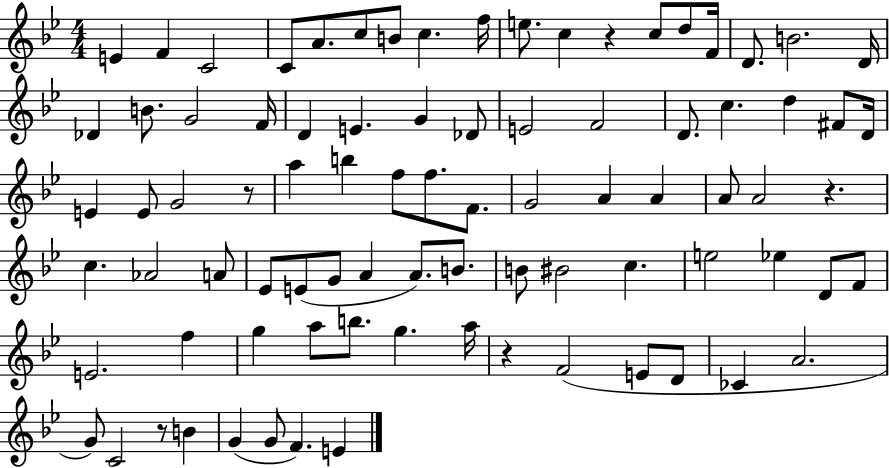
X:1
T:
M:4/4
L:1/8
K:Bb
=E2 F2 C4 | C A3/2 c =B c3 f/2 | =e3/2 c2 z2 c d F/2 | D3/2 =B6 D/2 |
_D2 =B3/2 G4 F/2 | D2 =E3 G2 _D | =E4 F4 | D3/2 c3 d2 ^F D/2 |
=E2 =E G4 z | a2 =b2 f f3/2 F3/2 | G4 A2 A2 | A A4 z3 |
c3 _A4 =A | E (=E G A2 A3/2) =B3/2 | =B ^B4 c3 | =e4 _e2 D F |
=E6 f2 | g2 a =b3/2 g3 a/2 | z2 (F4 =E D | _C2 A6 |
G) C4 z =B2 | (G2 G F3) =E2 |]